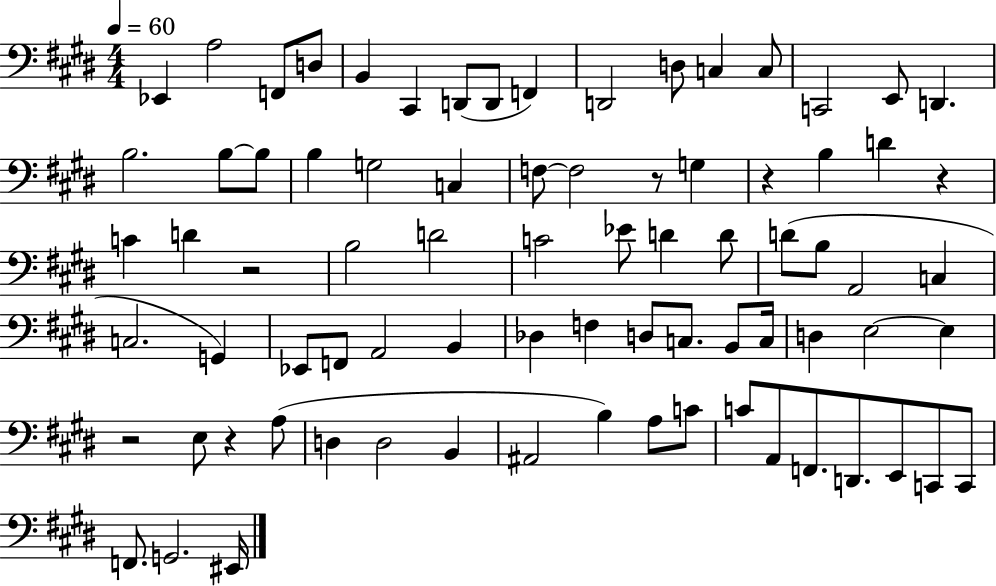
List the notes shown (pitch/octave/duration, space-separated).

Eb2/q A3/h F2/e D3/e B2/q C#2/q D2/e D2/e F2/q D2/h D3/e C3/q C3/e C2/h E2/e D2/q. B3/h. B3/e B3/e B3/q G3/h C3/q F3/e F3/h R/e G3/q R/q B3/q D4/q R/q C4/q D4/q R/h B3/h D4/h C4/h Eb4/e D4/q D4/e D4/e B3/e A2/h C3/q C3/h. G2/q Eb2/e F2/e A2/h B2/q Db3/q F3/q D3/e C3/e. B2/e C3/s D3/q E3/h E3/q R/h E3/e R/q A3/e D3/q D3/h B2/q A#2/h B3/q A3/e C4/e C4/e A2/e F2/e. D2/e. E2/e C2/e C2/e F2/e. G2/h. E#2/s